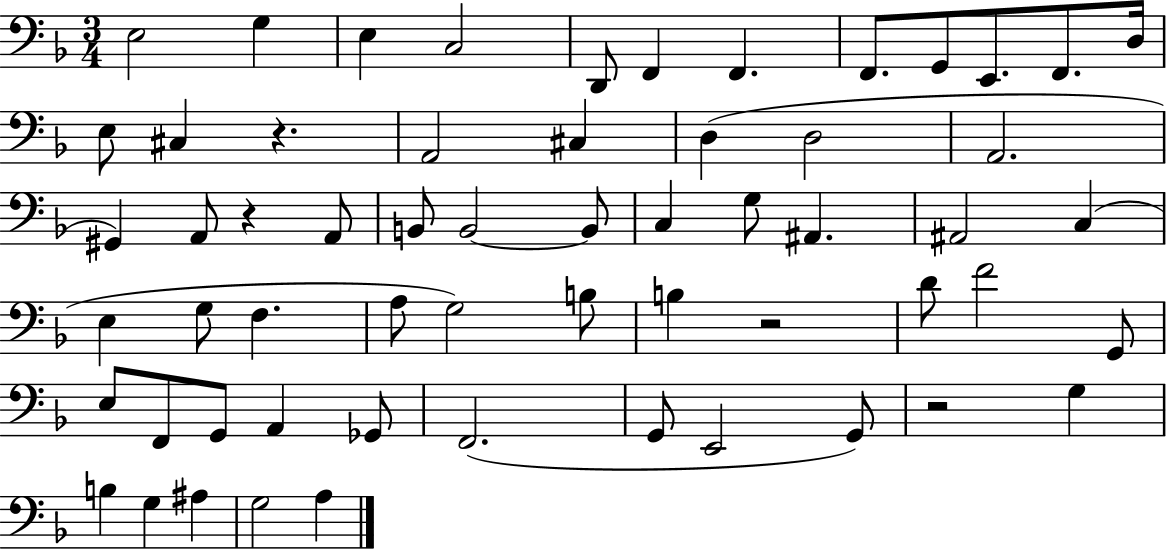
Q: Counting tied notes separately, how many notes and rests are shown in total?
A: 59